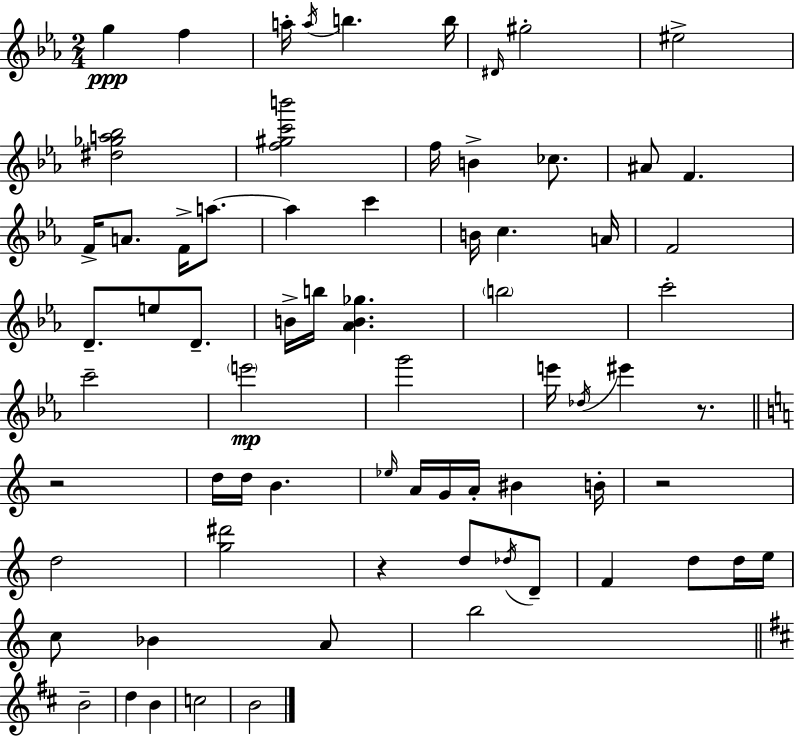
{
  \clef treble
  \numericTimeSignature
  \time 2/4
  \key c \minor
  g''4\ppp f''4 | a''16-. \acciaccatura { a''16 } b''4. b''16 | \grace { dis'16 } gis''2-. | eis''2-> | \break <dis'' ges'' a'' bes''>2 | <f'' gis'' c''' b'''>2 | f''16 b'4-> ces''8. | ais'8 f'4. | \break f'16-> a'8. f'16-> a''8.~ | a''4 c'''4 | b'16 c''4. a'16 | f'2 | \break d'8.-- e''8 d'8.-- | b'16-> b''16 <aes' b' ges''>4. | \parenthesize b''2 | c'''2-. | \break c'''2-- | \parenthesize e'''2\mp | g'''2 | e'''16 \acciaccatura { des''16 } eis'''4 r8. | \break \bar "||" \break \key a \minor r2 | d''16 d''16 b'4. | \grace { ees''16 } a'16 g'16 a'16-. bis'4 b'16-. | r2 | \break d''2 | <g'' dis'''>2 | r4 d''8 \acciaccatura { des''16 } d'8-- | f'4 d''8 d''16 e''16 | \break c''8 bes'4 a'8 | b''2 | \bar "||" \break \key d \major b'2-- | d''4 b'4 | c''2 | b'2 | \break \bar "|."
}